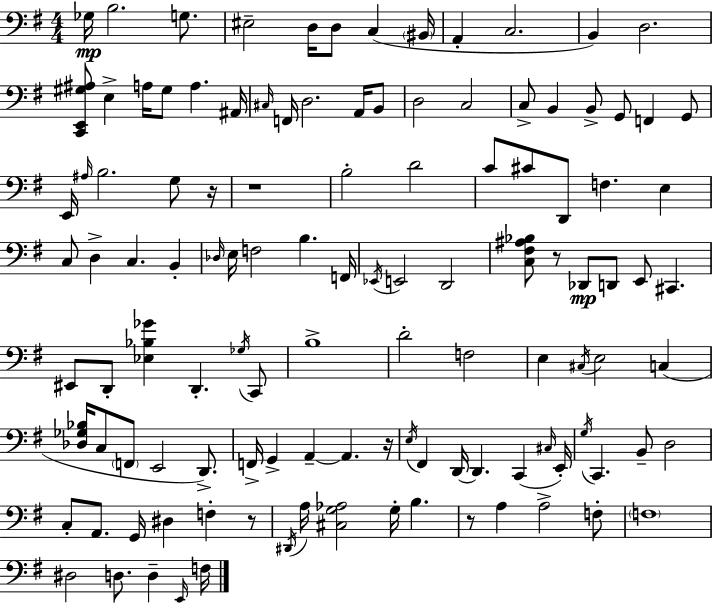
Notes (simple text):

Gb3/s B3/h. G3/e. E#3/h D3/s D3/e C3/q B#2/s A2/q C3/h. B2/q D3/h. [C2,E2,G#3,A#3]/e E3/q A3/s G#3/e A3/q. A#2/s {C#3/s} F2/s D3/h. A2/s B2/e D3/h C3/h C3/e B2/q B2/e G2/e F2/q G2/e E2/s {A#3/s} B3/h. G3/e R/s R/w B3/h D4/h C4/e C#4/e D2/e F3/q. E3/q C3/e D3/q C3/q. B2/q {Db3/s} E3/s F3/h B3/q. F2/s {Eb2/s} E2/h D2/h [C3,F#3,A#3,Bb3]/e R/e Db2/e D2/e E2/e C#2/q. E#2/e D2/e [Eb3,Bb3,Gb4]/q D2/q. {Gb3/s} C2/e B3/w D4/h F3/h E3/q {C#3/s} E3/h C3/q [Db3,Gb3,Bb3]/s C3/e F2/e E2/h D2/e. F2/s G2/q A2/q A2/q. R/s {E3/s} F#2/q D2/s D2/q. C2/q {C#3/s} E2/s {G3/s} C2/q. B2/e D3/h C3/e A2/e. G2/s D#3/q F3/q R/e {D#2/s} A3/s [C#3,G3,Ab3]/h G3/s B3/q. R/e A3/q A3/h F3/e F3/w D#3/h D3/e. D3/q {E2/s} F3/s